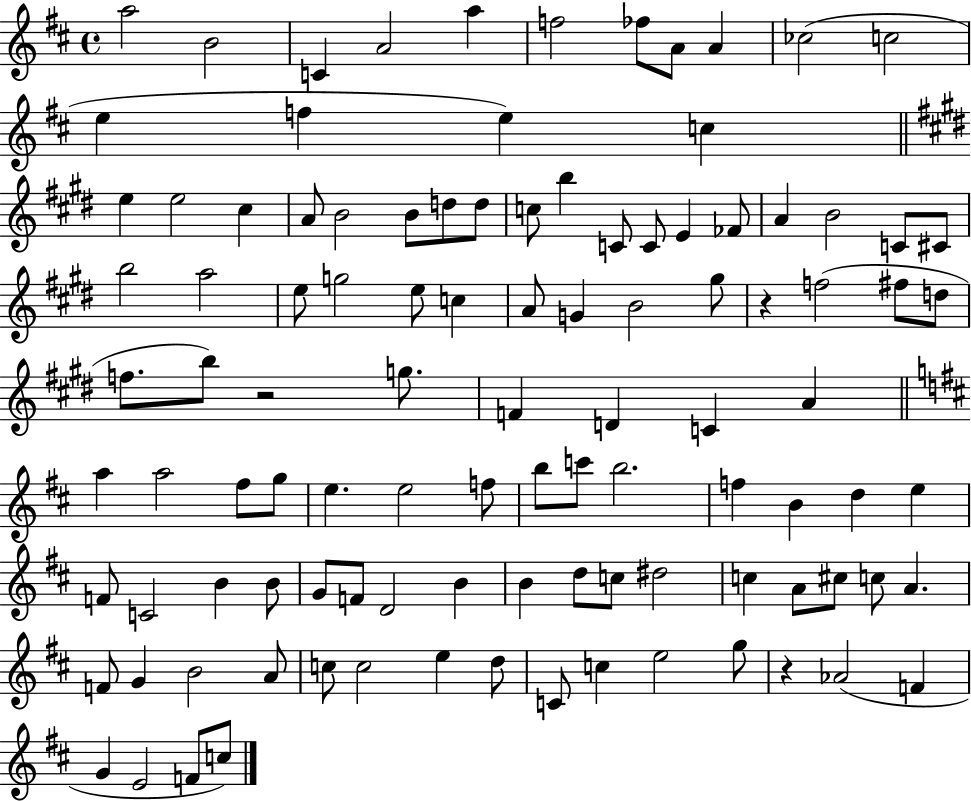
{
  \clef treble
  \time 4/4
  \defaultTimeSignature
  \key d \major
  a''2 b'2 | c'4 a'2 a''4 | f''2 fes''8 a'8 a'4 | ces''2( c''2 | \break e''4 f''4 e''4) c''4 | \bar "||" \break \key e \major e''4 e''2 cis''4 | a'8 b'2 b'8 d''8 d''8 | c''8 b''4 c'8 c'8 e'4 fes'8 | a'4 b'2 c'8 cis'8 | \break b''2 a''2 | e''8 g''2 e''8 c''4 | a'8 g'4 b'2 gis''8 | r4 f''2( fis''8 d''8 | \break f''8. b''8) r2 g''8. | f'4 d'4 c'4 a'4 | \bar "||" \break \key d \major a''4 a''2 fis''8 g''8 | e''4. e''2 f''8 | b''8 c'''8 b''2. | f''4 b'4 d''4 e''4 | \break f'8 c'2 b'4 b'8 | g'8 f'8 d'2 b'4 | b'4 d''8 c''8 dis''2 | c''4 a'8 cis''8 c''8 a'4. | \break f'8 g'4 b'2 a'8 | c''8 c''2 e''4 d''8 | c'8 c''4 e''2 g''8 | r4 aes'2( f'4 | \break g'4 e'2 f'8 c''8) | \bar "|."
}